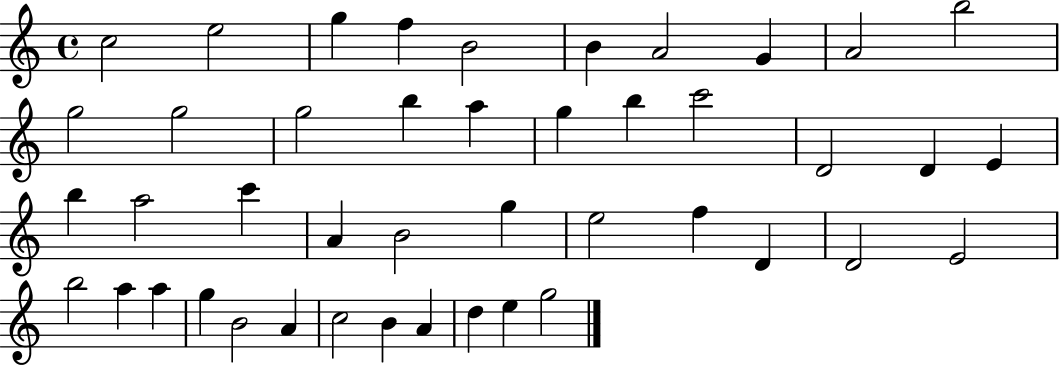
X:1
T:
M:C
L:1/8
K:C
c4 e4 | g2 f2 B4 | B2 A4 G2 | A4 b4 |
g4 g4 | g4 b2 a2 | g2 b2 c'4 | D4 D2 E2 |
b2 a4 c'2 | A2 B4 g2 | e4 f2 D2 | D4 E4 |
b4 a2 a2 | g2 B4 A2 | c4 B2 A2 | d2 e2 g4 |]